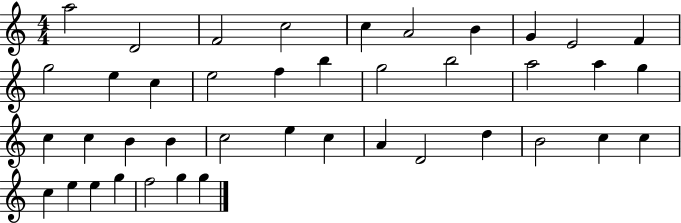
{
  \clef treble
  \numericTimeSignature
  \time 4/4
  \key c \major
  a''2 d'2 | f'2 c''2 | c''4 a'2 b'4 | g'4 e'2 f'4 | \break g''2 e''4 c''4 | e''2 f''4 b''4 | g''2 b''2 | a''2 a''4 g''4 | \break c''4 c''4 b'4 b'4 | c''2 e''4 c''4 | a'4 d'2 d''4 | b'2 c''4 c''4 | \break c''4 e''4 e''4 g''4 | f''2 g''4 g''4 | \bar "|."
}